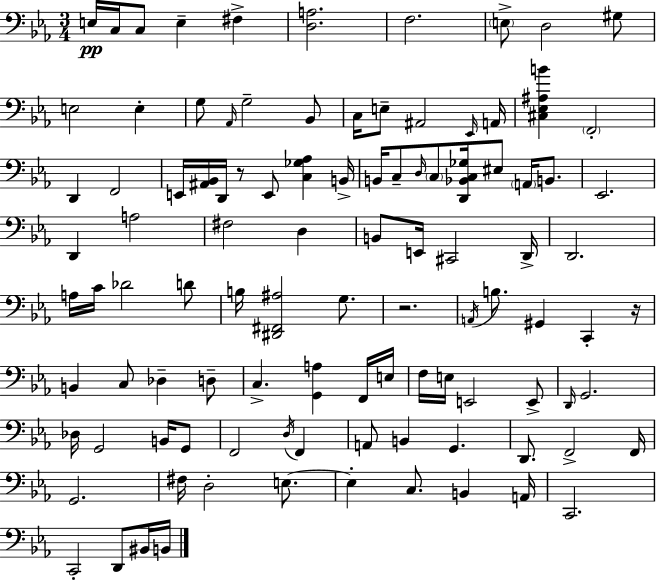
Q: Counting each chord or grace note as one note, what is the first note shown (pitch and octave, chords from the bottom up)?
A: E3